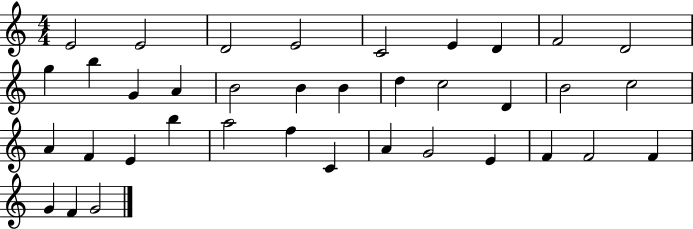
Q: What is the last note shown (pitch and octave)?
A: G4